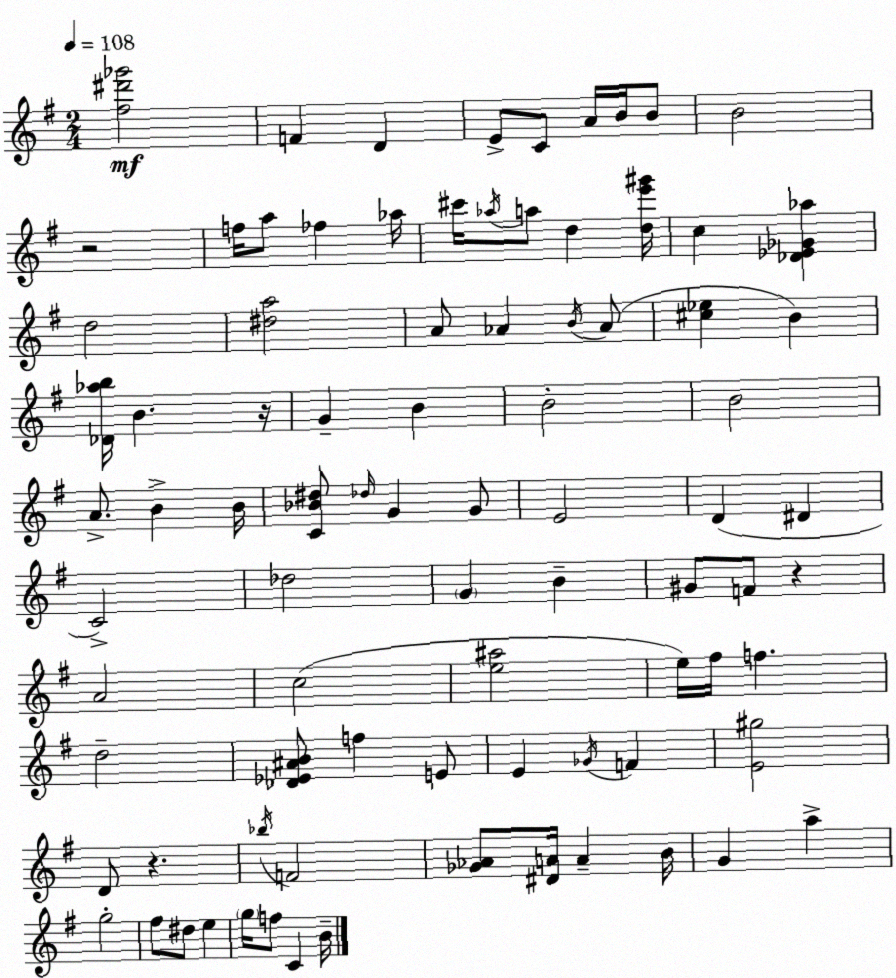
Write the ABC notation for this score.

X:1
T:
M:2/4
L:1/8
Q:1/4=108
K:G
!mf![f^d'_g']4 | =F2 D2 | !accent!E C A/2 B/2 B | B4 |
z4 | =f/2 a _f2 _a/2 | ^c'/2 {/_a/2} =a d2 [de'^g']/2 | c2 [_D_E_G_a]2 |
d4 | [^da]4 | A _A2 {/B/2} (_A | [^c_e]2 B2) |
[_D_ab]/2 B3 z/2 | !tenuto!G2 B2 | .B4 | B4 |
!accent!A3/2 !accent!B2 B/2 | [C_B^d] {_d/2} G2 G | E4 | (D2 ^D2 |
!accent!C4) | _d4 | G2 !tenuto!B2 | ^G =F z2 |
A4 | (c4 | [e^a]4 | e/2) f/2 =f3 |
!tenuto!d4 | [_D_E^AB] =f2 =E | E2 {/_G/2} =F2 | [E^g]4 |
D z3 | {/_b/2} =F4 | [_G_A] [^D=A]/2 !tenuto!=A2 B/2 | G2 !accent!a2 |
.g4 | f ^d e2 | g/2 =f C2 !tenuto!B/2 |]